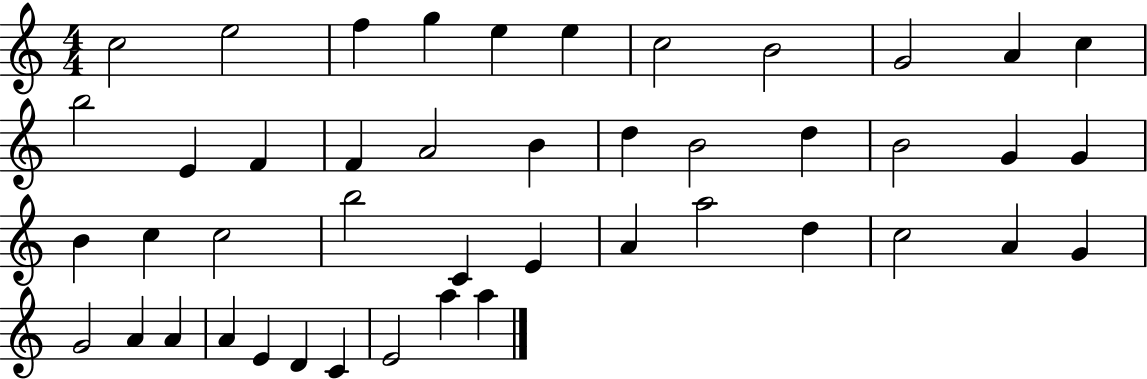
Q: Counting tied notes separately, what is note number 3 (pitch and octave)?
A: F5